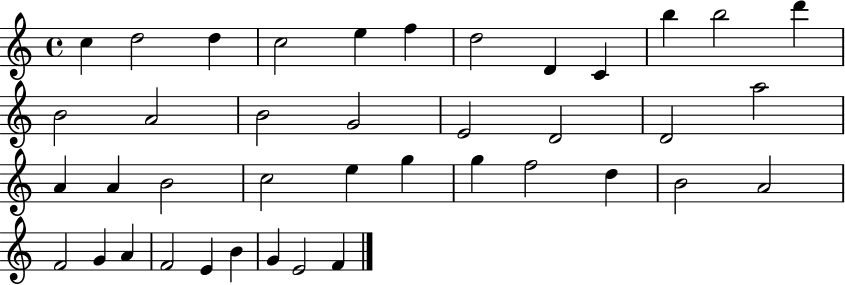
C5/q D5/h D5/q C5/h E5/q F5/q D5/h D4/q C4/q B5/q B5/h D6/q B4/h A4/h B4/h G4/h E4/h D4/h D4/h A5/h A4/q A4/q B4/h C5/h E5/q G5/q G5/q F5/h D5/q B4/h A4/h F4/h G4/q A4/q F4/h E4/q B4/q G4/q E4/h F4/q